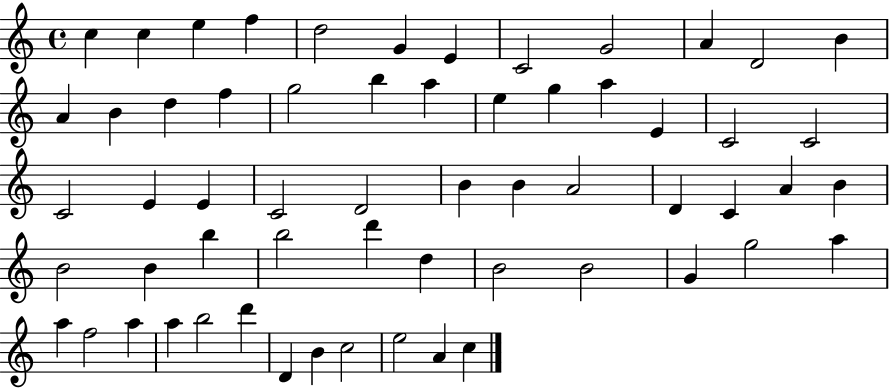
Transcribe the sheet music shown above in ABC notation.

X:1
T:
M:C
L:1/8
K:C
c2 c2 e2 f2 | d4 G2 E2 | C4 G4 | A2 D4 B2 |
A2 B2 d2 f2 | g4 b2 a2 | e2 g2 a2 E2 | C4 C4 |
C4 E2 E2 | C4 D4 | B2 B2 A4 | D2 C2 A2 B2 |
B4 B2 b2 | b4 d'2 d2 | B4 B4 | G2 g4 a2 |
a2 f4 a2 | a2 b4 d'2 | D2 B2 c4 | e4 A2 c2 |]